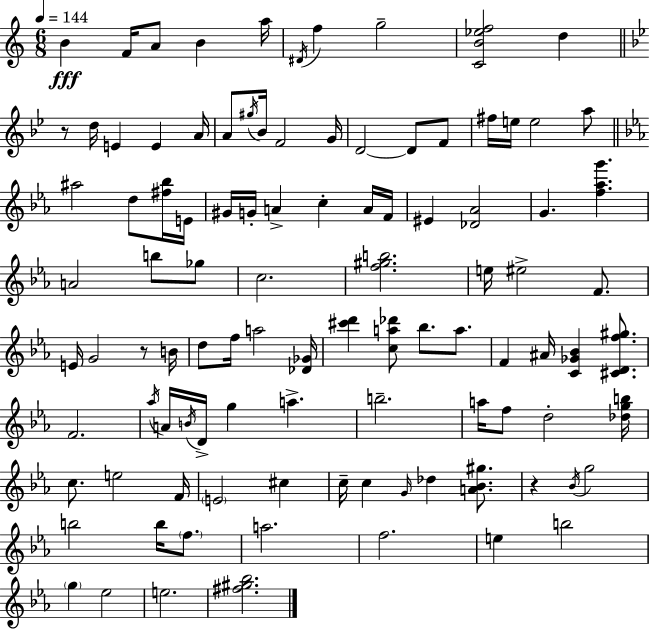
X:1
T:
M:6/8
L:1/8
Q:1/4=144
K:C
!fff!B2 F/2 A B2 a/2 | {/^D/2} f2 !tenuto!g4 | [CB_ef]4 d2 ||
K:Bb
z d/2 =E2 =E2 A/2 | A {/^g/2} B/2 F4 =G/2 | D4- D F | ^f/2 =e/2 =e4 a ||
K:Cm
^a4 d [^fb]/2 =E/2 | ^G/2 .=G/2 !accent!=A2 .c2 =A/2 F/2 | ^E2 [_DA]4 | G3 [fag']3 |
=A4 =b _g | c6 | [f^g=b]6 | =e/2 !accent!^e4 F3/2 |
=E/2 G4 z =B/2 | d f/2 =a4 [_D_G]/2 | [^c'd']2 [=c=a_d'] b3/2 =a3/2 | F2 ^A/2 [C_GB]2 [^CDf^g]3/2 |
F6 | {/a/2} =A/2 {/=B/2} !accent!D/2 g2 !accent!=a3 | !tenuto!=b6 | =a/2 f .d4 [_dg=b]/2 |
c3/2 =e4 F/2 | =E4 ^c2 | !tenuto!c/2 c2 {G/2} _d2 [=AB^g]3/2 | z2 {/B/2} g4 |
=b4 =b/2 f3/2 | =a6 | f6 | =e2 =b4 |
g2 e4 | =e6 | [^f^gb]6 |]